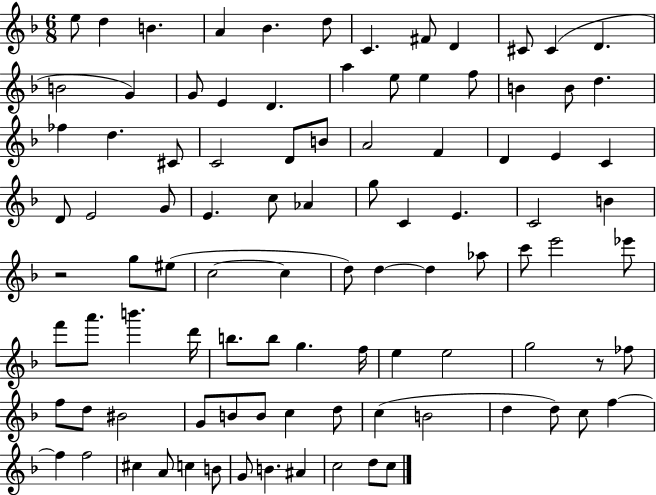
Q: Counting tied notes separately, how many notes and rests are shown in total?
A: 97